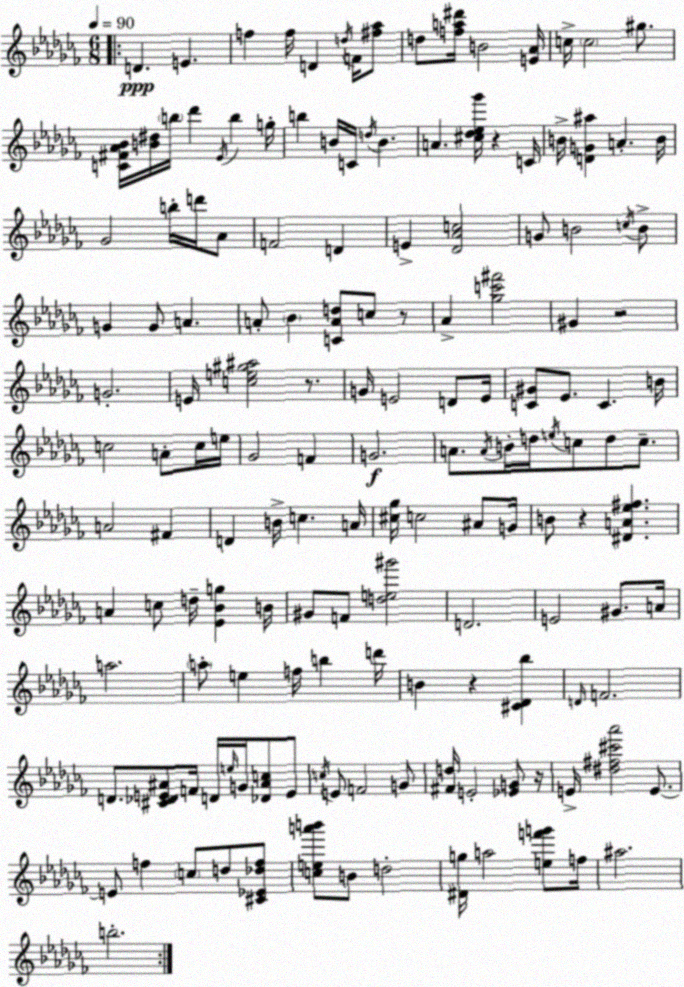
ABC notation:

X:1
T:
M:6/8
L:1/8
Q:1/4=90
K:Abm
|: !ppp!=D3 =E3 | =f2 =f/2 =D2 {/=d/2} =F/2 [^fa] | =d [=f=a^d']/2 =B4 [=E_A]/2 | !accent!=c/2 =c4 ^g3/2 |
[=C^FAB]/2 [=B^d]/2 =b/2 _d'2 {/E/2} =b2 .=g/2 | =b2 =B/2 =C/2 {/=d/2} =B3 | =A3 [^cdeg']/2 z2 =C/2 | !accent!=B/2 [=D=G^a]2 .=A3 =B/2 |
G4 .=b/2 =d'/2 A | =F4 =D2 | !accent!=E2 [DA=c]4 | =G =B4 {/=c/2} !accent!=B |
=G2 =G =A3 | .=A B2 [=C=A=d] =c z | !accent!A2 [g=c'^f']4 | ^G2 z4 |
.=G6 | =E/2 [=c=e^g^a]4 z3/2 | =G/2 =E4 =D =E/2 | [=C^G] E3/2 =C3 =B/2 |
=c4 .=A =c/2 =e/2 | G4 =F2 | !f!=G6 | =A3/2 {/=A/2} .=B/2 =d/2 {/=e/2} =c =d !tenuto!=c3/2 |
=A4 ^F2 | =D2 !accent!=B/2 =c3 =A/2 | [^cg]/2 =c4 ^A =G/2 | =B z2 [^D=Ae^f]3 |
=A2 =c !tenuto!=d/2 [EB=g]2 =B/2 | ^G =F [=d=e^g']4 | =D6 | =E4 ^G3/2 =A/2 |
=a6 | .=a =e2 =f/2 =b2 =d'/2 | =B2 z2 [^CD_b]2 | {=D/2} =F6 |
=D3/2 [^C_D=E^A] =F/2 =D/2 {=e/2} =G/2 [_D^A=c] =E | {/=c/2} =E =F4 =G | [^F=d]/2 .=E4 [_E=G] z/2 | !accent!=E/2 [^d^f^c'a']4 =E3/2- |
=E =f2 =c =d [^C_E_d=f] | [=c=e=a'=b'] =B .=d4 | [^D=g]/2 =a4 [=e=f'=g'] =f/2 | ^a6 |
.=b6 :|